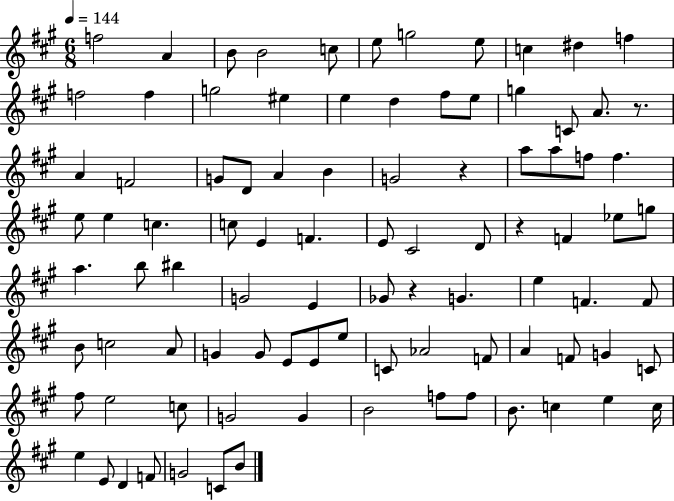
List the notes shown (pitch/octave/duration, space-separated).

F5/h A4/q B4/e B4/h C5/e E5/e G5/h E5/e C5/q D#5/q F5/q F5/h F5/q G5/h E#5/q E5/q D5/q F#5/e E5/e G5/q C4/e A4/e. R/e. A4/q F4/h G4/e D4/e A4/q B4/q G4/h R/q A5/e A5/e F5/e F5/q. E5/e E5/q C5/q. C5/e E4/q F4/q. E4/e C#4/h D4/e R/q F4/q Eb5/e G5/e A5/q. B5/e B#5/q G4/h E4/q Gb4/e R/q G4/q. E5/q F4/q. F4/e B4/e C5/h A4/e G4/q G4/e E4/e E4/e E5/e C4/e Ab4/h F4/e A4/q F4/e G4/q C4/e F#5/e E5/h C5/e G4/h G4/q B4/h F5/e F5/e B4/e. C5/q E5/q C5/s E5/q E4/e D4/q F4/e G4/h C4/e B4/e